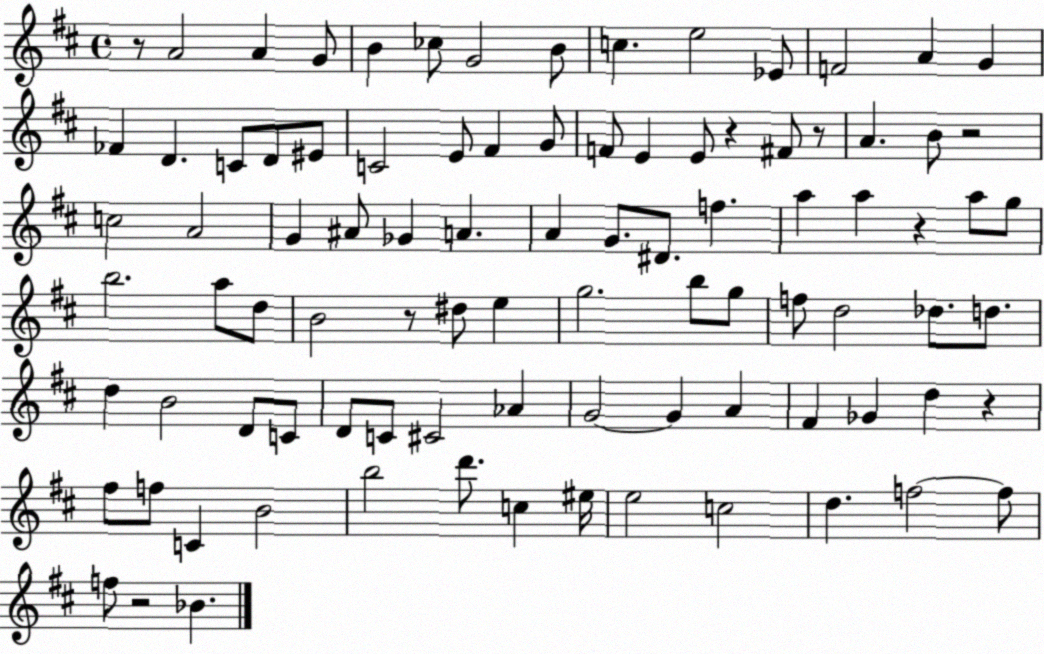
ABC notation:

X:1
T:
M:C
L:1/8
K:D
z A4 A2 G | B2 _c G4 B | =c3 e4 _E | =F4 A2 G2 |
_F2 D3 =C D ^E | =C4 E F2 G | =F E2 E z2 ^F z | A3 B z4 |
=c4 A4 | G2 ^A _G2 =A3 | A2 G3/2 ^D3/2 =f3 | a2 a2 z2 a g |
b6 a d | B4 z ^d e2 | g6 b g | =f d4 _d3/2 =d3/2 |
d2 B4 D =C | D =C ^C4 _A2 | G4- G2 A2 | F2 _G2 d2 z2 |
f =f =C2 B4 | b4 d'3/2 =c2 ^e/2 | e4 =c4 | d3 =f4- =f |
=f z4 _B3 |]